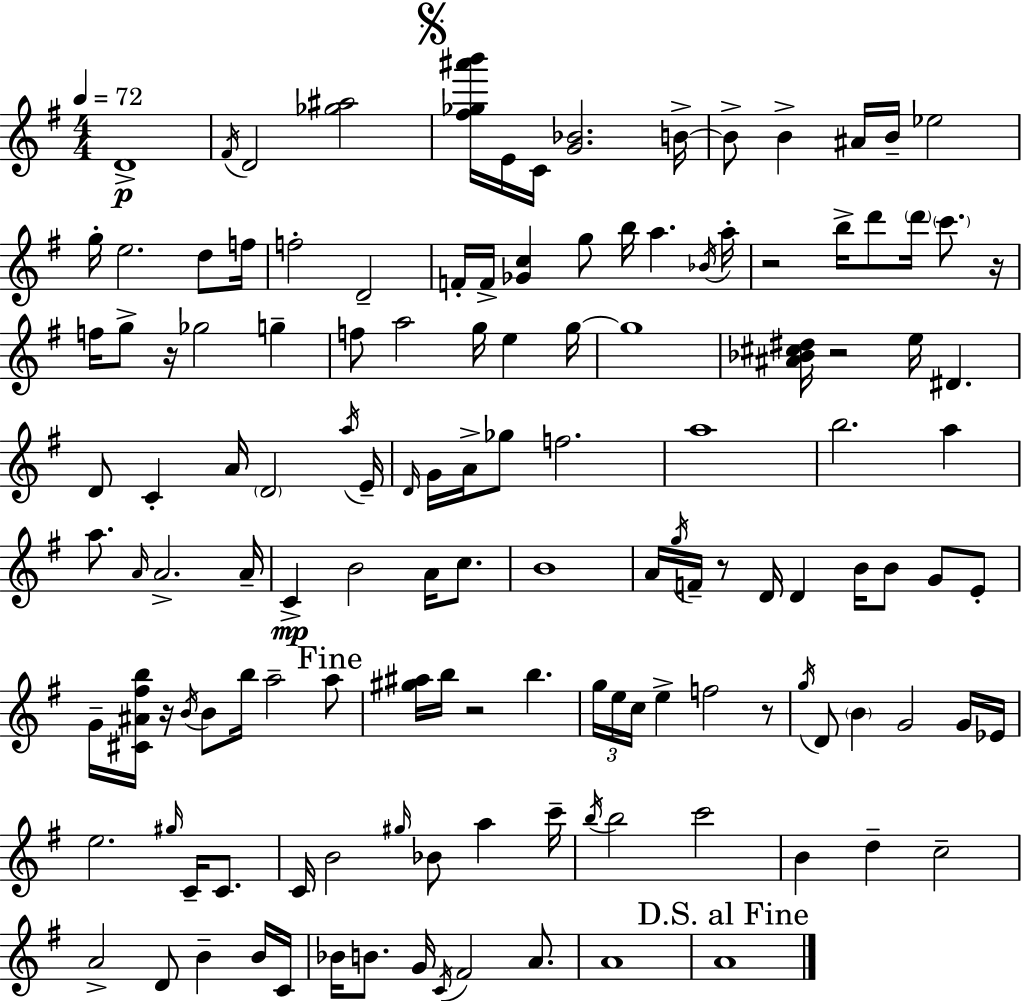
D4/w {F#4/s} D4/h [Gb5,A#5]/h [F#5,Gb5,A#6,B6]/s E4/s C4/s [G4,Bb4]/h. B4/s B4/e B4/q A#4/s B4/s Eb5/h G5/s E5/h. D5/e F5/s F5/h D4/h F4/s F4/s [Gb4,C5]/q G5/e B5/s A5/q. {Bb4/s} A5/s R/h B5/s D6/e D6/s C6/e. R/s F5/s G5/e R/s Gb5/h G5/q F5/e A5/h G5/s E5/q G5/s G5/w [A#4,Bb4,C#5,D#5]/s R/h E5/s D#4/q. D4/e C4/q A4/s D4/h {A5/s} E4/s {D4/s} G4/s A4/s Gb5/e F5/h. A5/w B5/h. A5/q A5/e. {A4/s} A4/h. A4/s C4/q B4/h A4/s C5/e. B4/w A4/s {G5/s} F4/s R/e D4/s D4/q B4/s B4/e G4/e E4/e G4/s [C#4,A#4,F#5,B5]/s R/s {B4/s} B4/e B5/s A5/h A5/e [G#5,A#5]/s B5/s R/h B5/q. 3(G5/s E5/s C5/s) E5/q F5/h R/e {G5/s} D4/e B4/q G4/h G4/s Eb4/s E5/h. {G#5/s} C4/s C4/e. C4/s B4/h {G#5/s} Bb4/e A5/q C6/s {B5/s} B5/h C6/h B4/q D5/q C5/h A4/h D4/e B4/q B4/s C4/s Bb4/s B4/e. G4/s {C4/s} F#4/h A4/e. A4/w A4/w